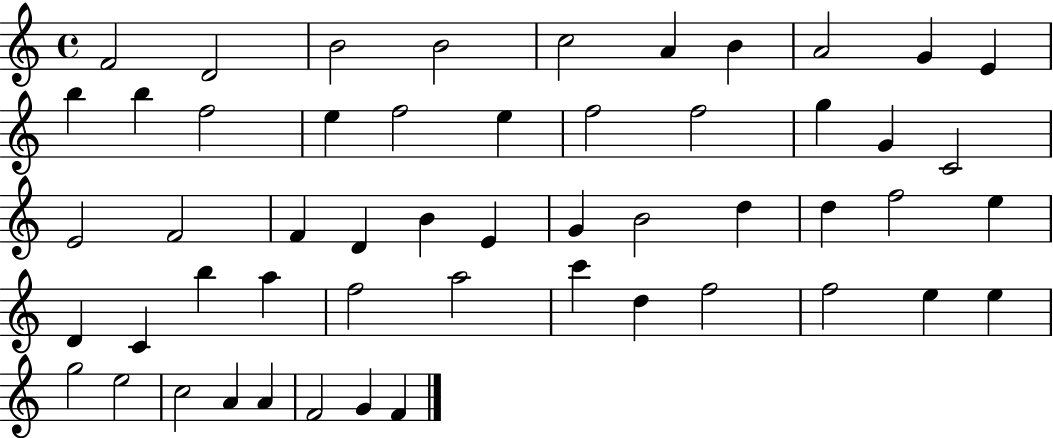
F4/h D4/h B4/h B4/h C5/h A4/q B4/q A4/h G4/q E4/q B5/q B5/q F5/h E5/q F5/h E5/q F5/h F5/h G5/q G4/q C4/h E4/h F4/h F4/q D4/q B4/q E4/q G4/q B4/h D5/q D5/q F5/h E5/q D4/q C4/q B5/q A5/q F5/h A5/h C6/q D5/q F5/h F5/h E5/q E5/q G5/h E5/h C5/h A4/q A4/q F4/h G4/q F4/q